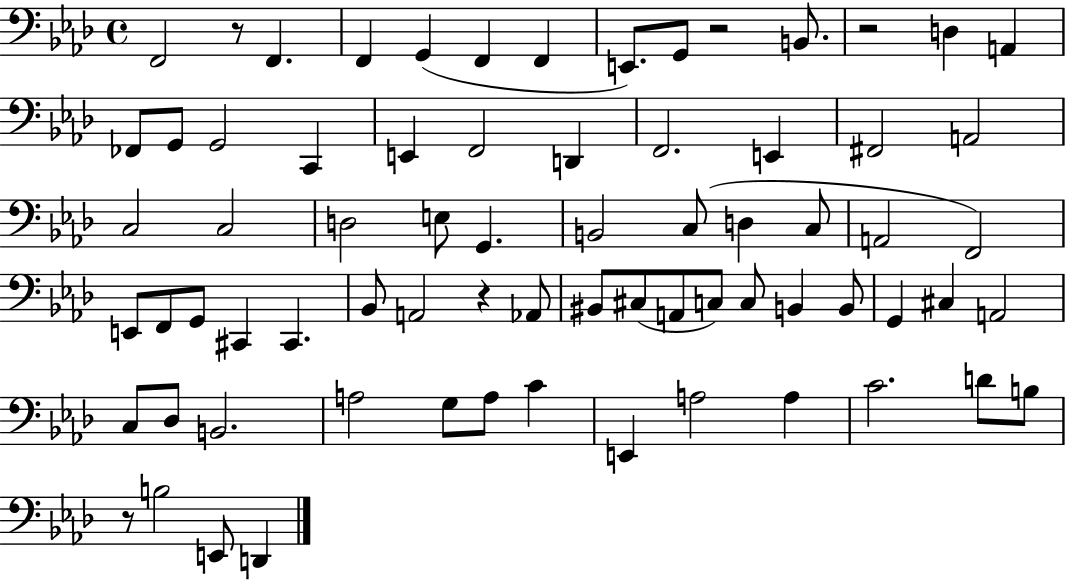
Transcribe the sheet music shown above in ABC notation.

X:1
T:
M:C
L:1/8
K:Ab clef=bass
F,,4 z F,,3 | F,,2 (G,,2 F,,2 F,,2 | =E,,3/2) G,, z4 =B,,3/2 | z4 =D,2 =A,,2 |
_F,, G,, G,,4 C,,2 | =E,,2 F,,4 =D,,2 | F,,6 =E,,2 | ^F,,4 =A,,4 |
C,4 C,4 | =D,4 =E, G,,3 | =B,,4 (C, =D,2 C, | =A,,4 F,,4) |
=E,, F,, G,, ^C,,2 ^C,,3 | B,, =A,,4 z2 _A,, | ^B,, (^C, =A,, =C,) =C, =B,,2 =B,, | G,,2 ^C,2 =A,,4 |
C, D, =B,,6 | =A,4 G, =A, C2 | =E,,2 =A,4 =A,2 | C6 =D =B, |
z =B,4 =E,, =D,,2 |]